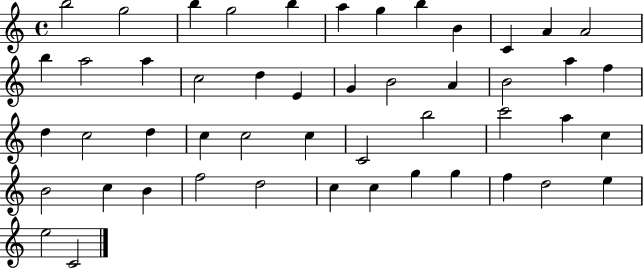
X:1
T:
M:C
L:1/8
K:C
b4 g4 | b2 g4 b2 | a2 g2 b2 B2 | C2 A2 A4 |
b2 a4 a2 | c4 d2 E2 | G2 B4 A2 | B4 a2 f2 |
d2 c4 d2 | c2 c4 c2 | C4 b4 | c'4 a2 c2 |
B4 c2 B2 | f4 d4 | c2 c2 g2 g2 | f2 d4 e2 |
e4 C4 |]